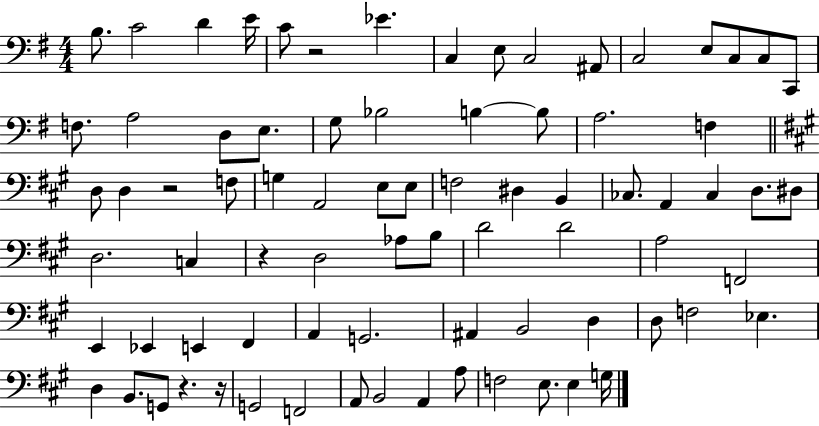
{
  \clef bass
  \numericTimeSignature
  \time 4/4
  \key g \major
  b8. c'2 d'4 e'16 | c'8 r2 ees'4. | c4 e8 c2 ais,8 | c2 e8 c8 c8 c,8 | \break f8. a2 d8 e8. | g8 bes2 b4~ b8 | a2. f4 | \bar "||" \break \key a \major d8 d4 r2 f8 | g4 a,2 e8 e8 | f2 dis4 b,4 | ces8. a,4 ces4 d8. dis8 | \break d2. c4 | r4 d2 aes8 b8 | d'2 d'2 | a2 f,2 | \break e,4 ees,4 e,4 fis,4 | a,4 g,2. | ais,4 b,2 d4 | d8 f2 ees4. | \break d4 b,8. g,8 r4. r16 | g,2 f,2 | a,8 b,2 a,4 a8 | f2 e8. e4 g16 | \break \bar "|."
}